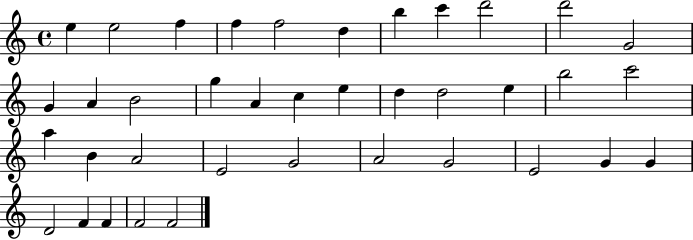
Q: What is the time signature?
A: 4/4